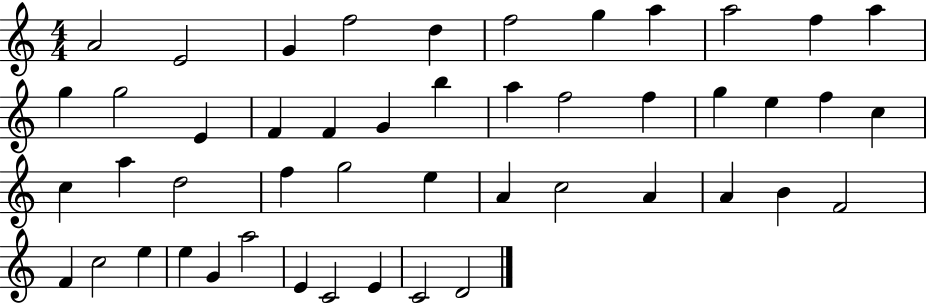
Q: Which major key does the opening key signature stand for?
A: C major